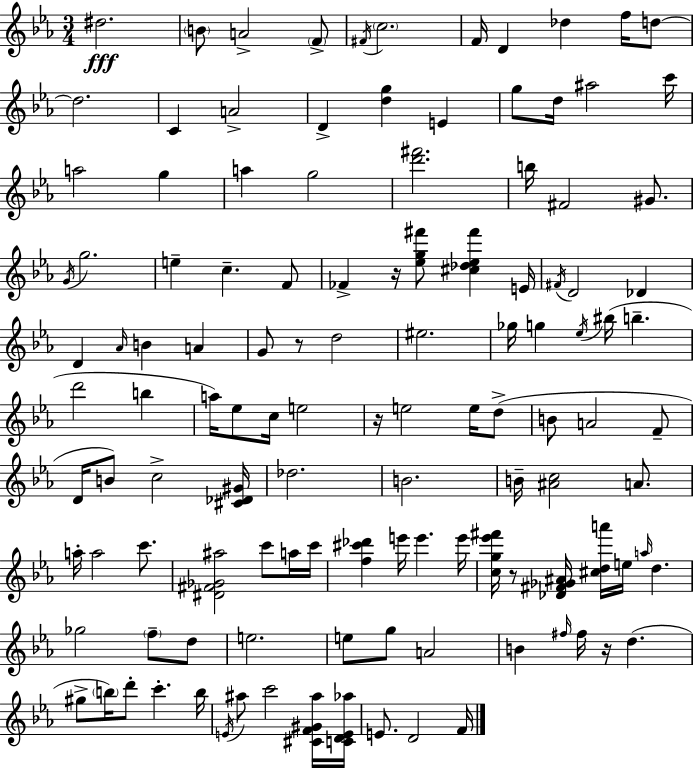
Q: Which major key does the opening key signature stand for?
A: Eb major